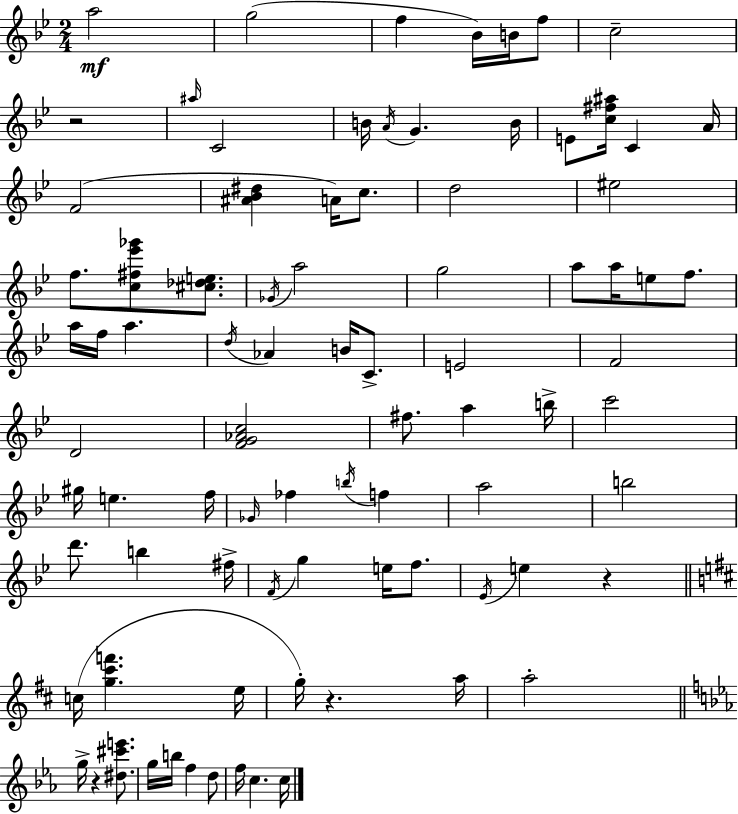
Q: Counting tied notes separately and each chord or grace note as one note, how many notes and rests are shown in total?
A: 85